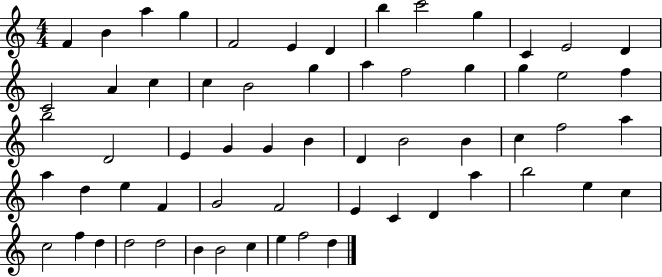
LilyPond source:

{
  \clef treble
  \numericTimeSignature
  \time 4/4
  \key c \major
  f'4 b'4 a''4 g''4 | f'2 e'4 d'4 | b''4 c'''2 g''4 | c'4 e'2 d'4 | \break c'2 a'4 c''4 | c''4 b'2 g''4 | a''4 f''2 g''4 | g''4 e''2 f''4 | \break b''2 d'2 | e'4 g'4 g'4 b'4 | d'4 b'2 b'4 | c''4 f''2 a''4 | \break a''4 d''4 e''4 f'4 | g'2 f'2 | e'4 c'4 d'4 a''4 | b''2 e''4 c''4 | \break c''2 f''4 d''4 | d''2 d''2 | b'4 b'2 c''4 | e''4 f''2 d''4 | \break \bar "|."
}